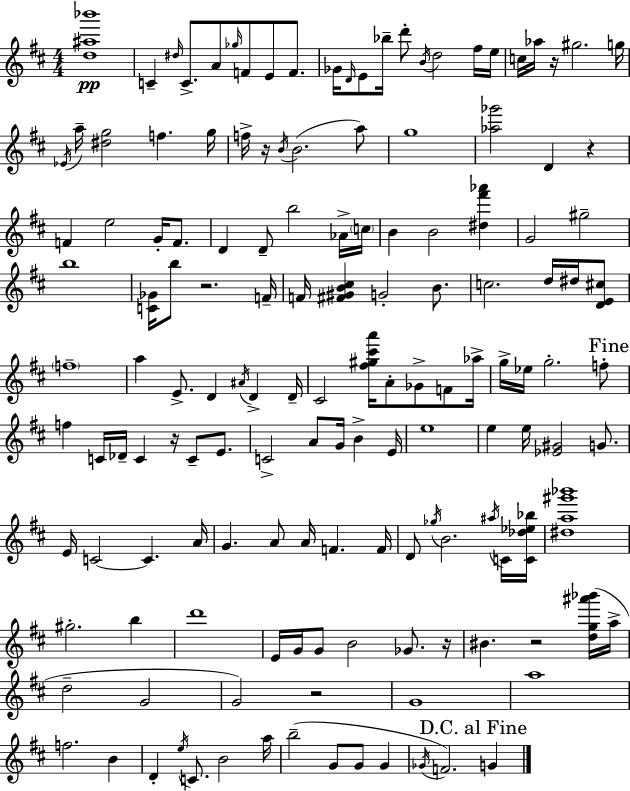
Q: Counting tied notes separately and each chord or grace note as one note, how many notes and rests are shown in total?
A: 147